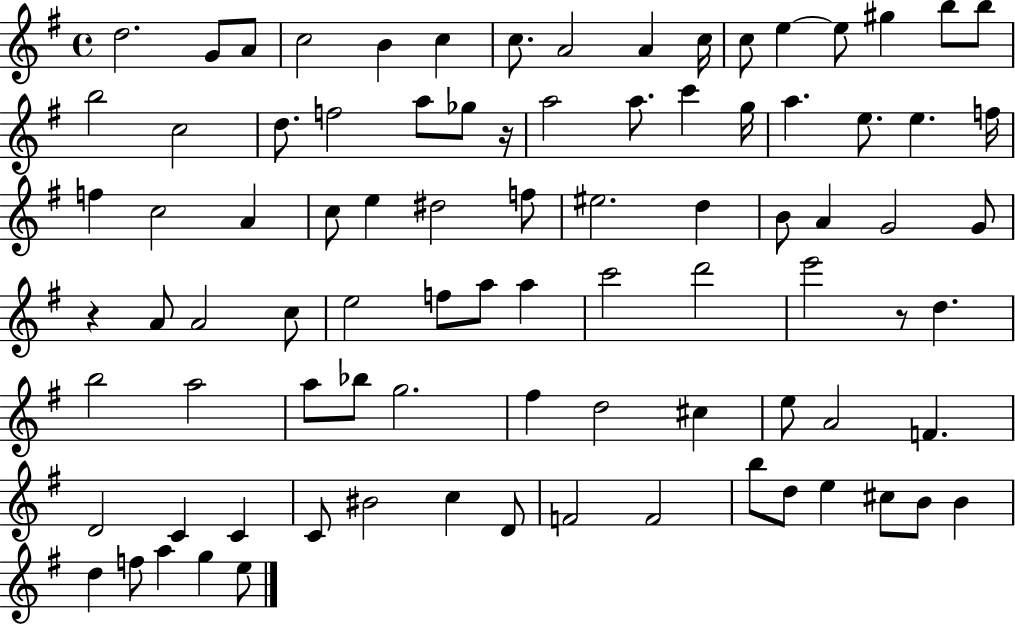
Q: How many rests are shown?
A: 3